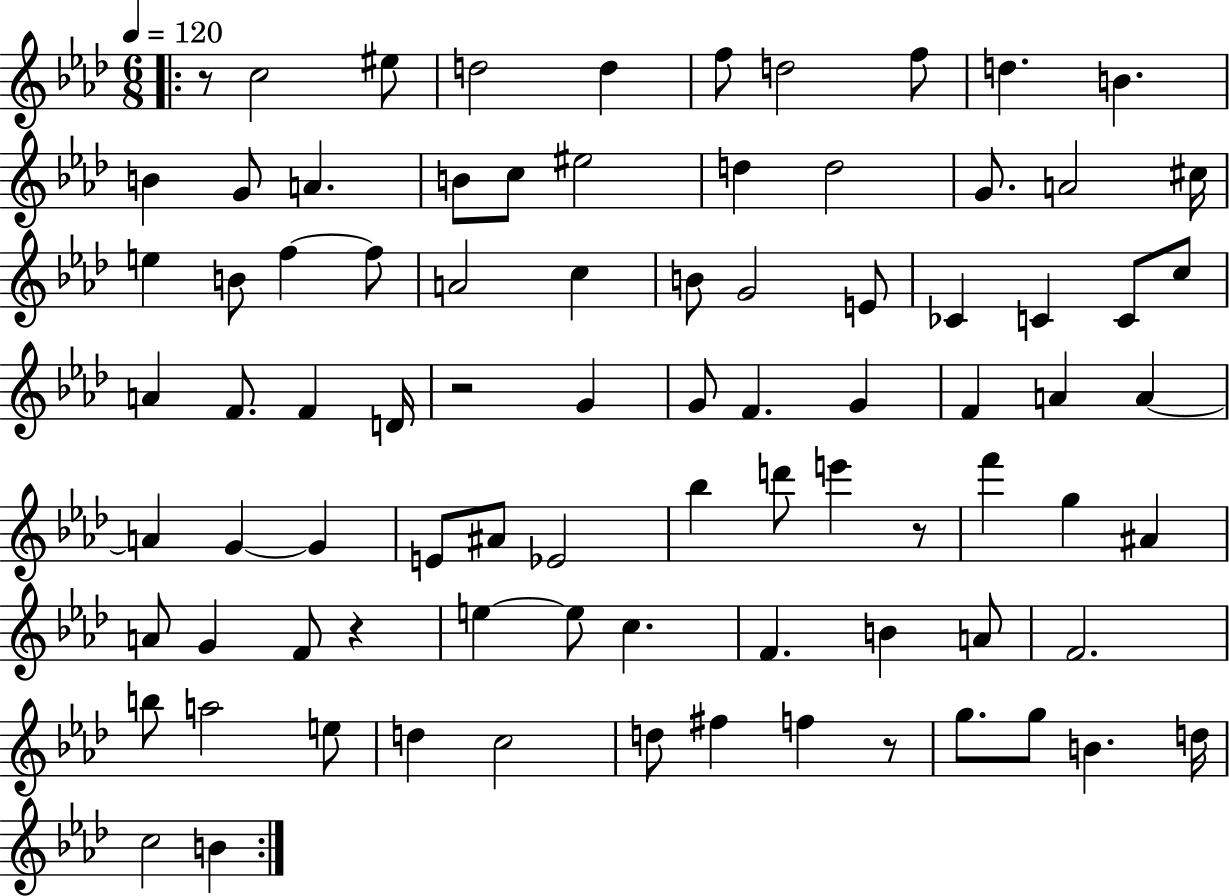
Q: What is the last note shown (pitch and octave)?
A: B4